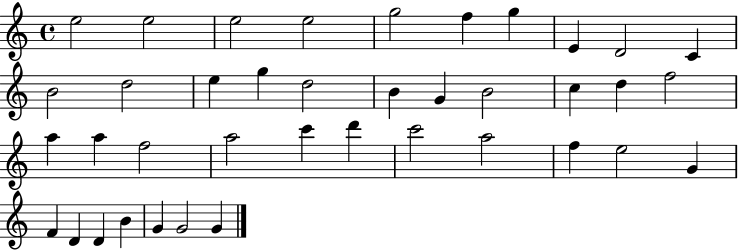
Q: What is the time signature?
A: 4/4